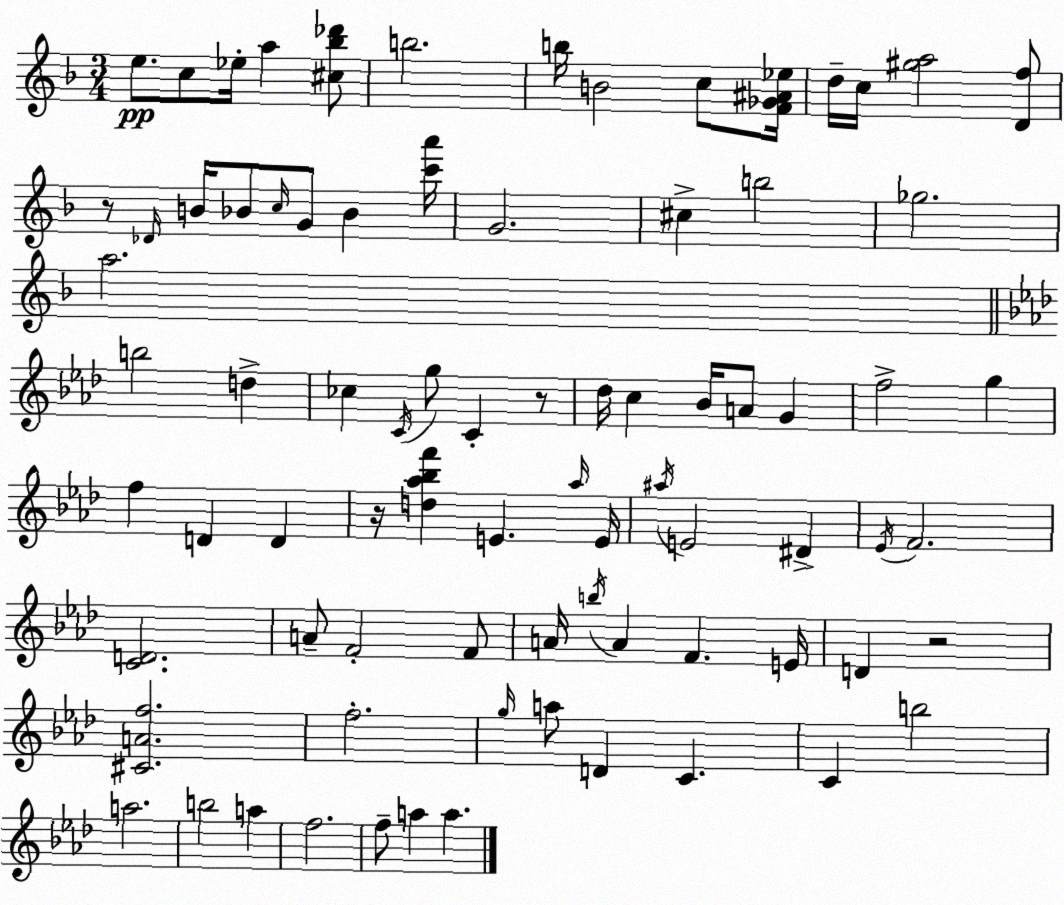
X:1
T:
M:3/4
L:1/8
K:F
!pp!e3/2 c ._e/2 a2 [^cb_d'] | =b6 | =b/2 =B4 c [F_G^A_e]/2 | !tenuto!d/2 c/2 [^ga]4 [Df] |
z {_D/2} =B/2 _B {c/2} G _B2 [c'a']/2 | G6 | !accent!^c2 =b4 | _g6 |
a6 ||
K:Ab
=b4 !accent!=d2 | _c2 {/=C/2} g .=C2 z | d/2 c2 B/2 =A G2 | !accent!f4 g2 |
f2 =D2 =D2 | z/2 [=dabf']2 =E3 {a/2} =E/2 | {/^a/2} =E4 !accent!^D2 | {/E/2} F6 |
[C=D]6 | !tenuto!=A .F4 F | =A/2 {/=b/2} =A2 F3 =E/2 | =D2 z4 |
[^C=Af]6 | .f6 | {g/2} =a =D2 C3 | C2 =b4 |
=a6 | =b4 =a2 | f6 | !tenuto!f =a2 =a3 |]